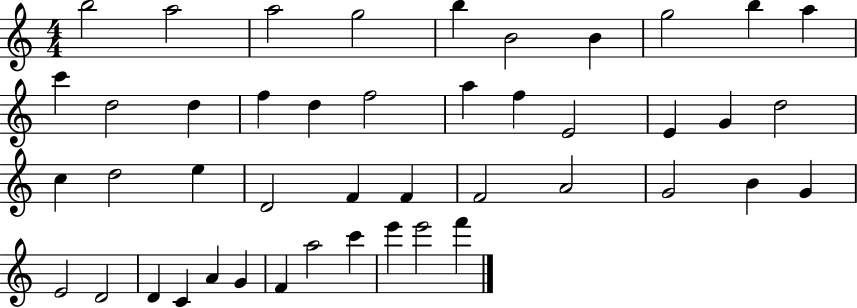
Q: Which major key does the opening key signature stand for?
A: C major